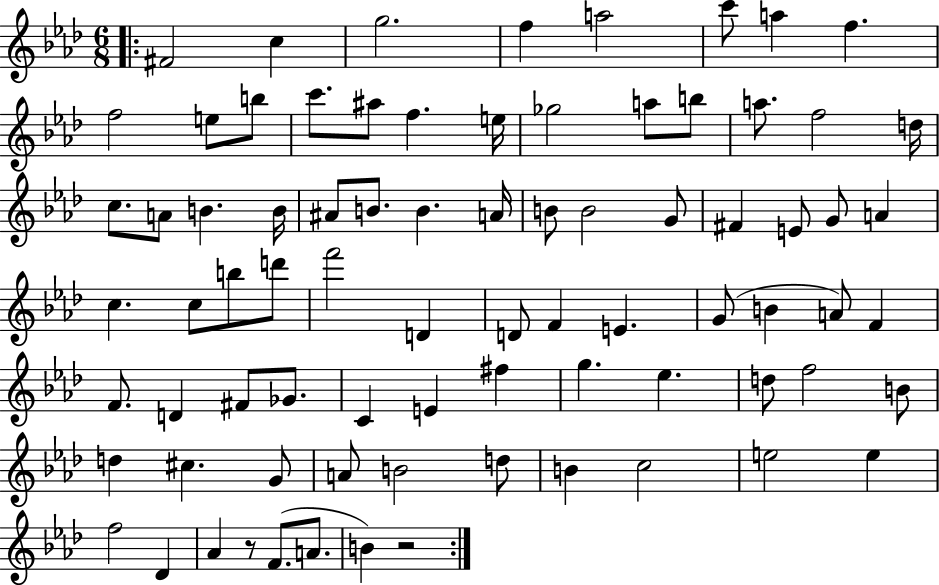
X:1
T:
M:6/8
L:1/8
K:Ab
|: ^F4 c2 | g6 | f2 =a4 | c' =a2 f3 |
f4 =e =b | c'3/2 ^a f3 =e/2 | _g4 =a =b | =a3/2 f4 =d/2 |
c3/2 =A =B3 =B/2 | ^A =B3/2 =B3 =A/2 | =B =B4 G | ^F2 =E G =A2 |
c3 c =b =d' | f'4 =D2 | =D F2 =E3 | (G =B2 =A) F2 |
F3/2 =D2 ^F _G3/2 | C2 =E2 ^f2 | g3 e3 | =d f4 =B |
=d2 ^c3 G | =A =B4 =d | =B2 c4 | =e4 =e2 |
f4 D2 | A2 z (F3/2 =A3/2 | =B2) z4 :|